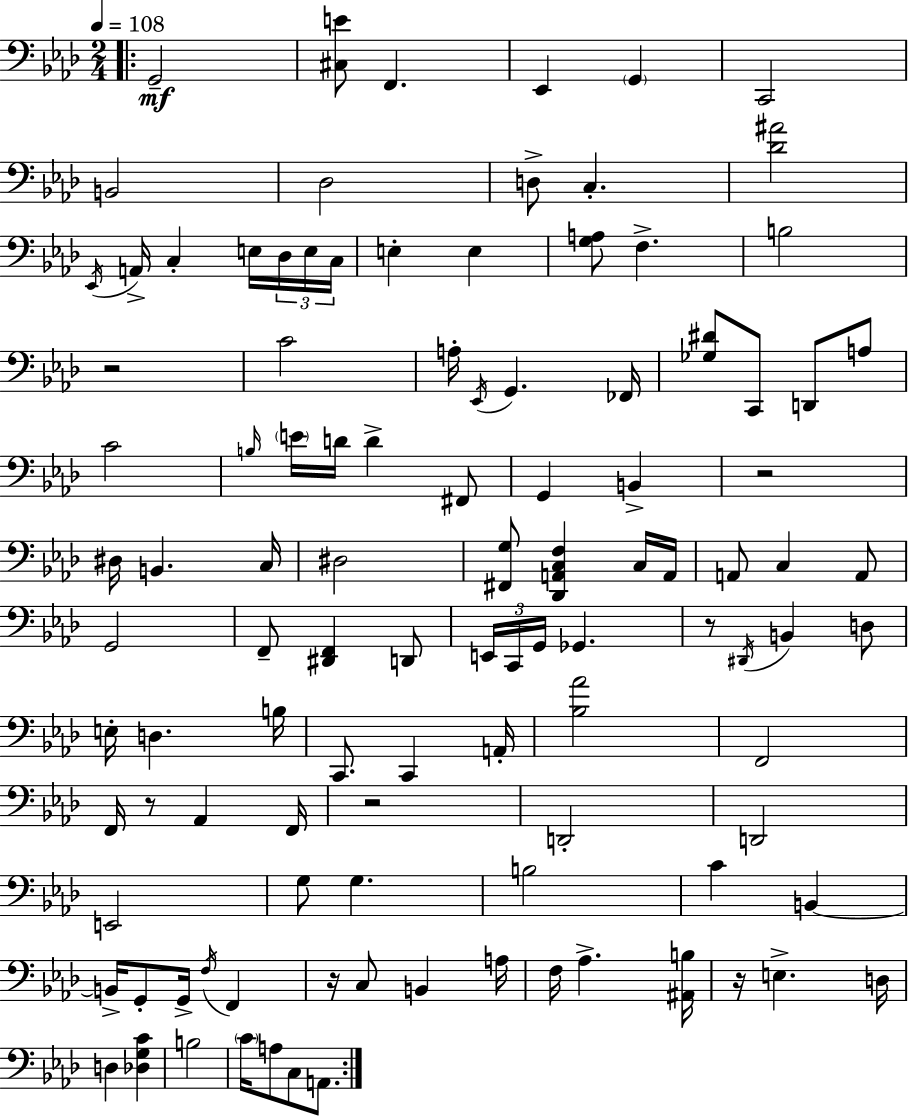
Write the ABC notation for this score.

X:1
T:
M:2/4
L:1/8
Q:1/4=108
K:Ab clef=bass
|: !mf!!tenuto!G,,4 | [^C,=E] F,,3 | E,,2 G,,2 | C,,4 |
=B,,4 | D,4 | !accent!=D, .C,3 | [D^A]4 |
{/E,,/2} !accent!=A,,/2 .C,2 =E,/2 (3D,/2 =E,/2 C,/2 | .=E,2 =E,2 | [G,=A,] !accent!F,3 | =B,4 |
z4 | C4 | .=A,/2 {/E,,/2} G,,3 _F,,/2 | [_G,^D] C,, =D,, =A, |
C4 | {=B,/2} =E/2 =D/2 !accent!=D2 ^F,, | G,,2 !accent!=B,,2 | z4 |
^D,/2 =B,,3 C,/2 | ^D,4 | [^F,,G,] [D,,=A,,C,=F,]2 C,/2 =A,,/2 | =A,, C,2 =A,, |
G,,4 | !tenuto!F,, [^D,,F,,]2 =D,, | (3=E,,/2 C,,/2 G,,/2 _G,,3 | z {/^D,,/2} =B,,2 =D, |
.=E,/2 =D,3 =B,/2 | C,,3/2 C,,2 .=A,,/2 | [B,A]4 | F,,4 |
F,,/2 z A,,2 F,,/2 | z4 | .=D,,4 | =D,,4 |
=E,,4 | G, G,3 | =B,4 | C2 =B,,2- |
!accent!=B,,/2 .G,, !accent!G,,/2 {/F,/2} F,,2 | z/2 C, =B,,2 =A,/2 | F,/2 !accent!A,3 [^A,,=B,]/2 | z/2 !accent!=E,3 =D,/2 |
=D,2 [_D,G,C]2 | =B,4 | C/2 =A, C, =A,,3/2 :|